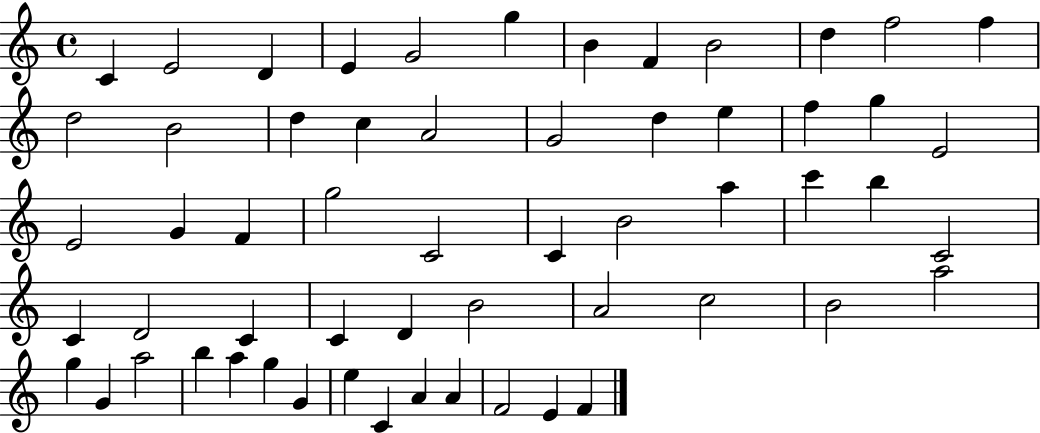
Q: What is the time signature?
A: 4/4